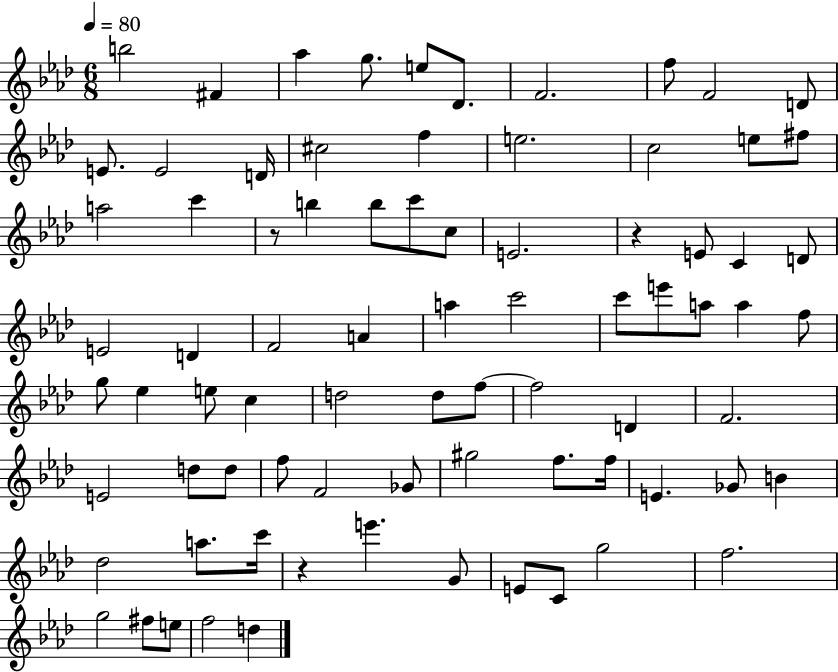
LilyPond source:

{
  \clef treble
  \numericTimeSignature
  \time 6/8
  \key aes \major
  \tempo 4 = 80
  b''2 fis'4 | aes''4 g''8. e''8 des'8. | f'2. | f''8 f'2 d'8 | \break e'8. e'2 d'16 | cis''2 f''4 | e''2. | c''2 e''8 fis''8 | \break a''2 c'''4 | r8 b''4 b''8 c'''8 c''8 | e'2. | r4 e'8 c'4 d'8 | \break e'2 d'4 | f'2 a'4 | a''4 c'''2 | c'''8 e'''8 a''8 a''4 f''8 | \break g''8 ees''4 e''8 c''4 | d''2 d''8 f''8~ | f''2 d'4 | f'2. | \break e'2 d''8 d''8 | f''8 f'2 ges'8 | gis''2 f''8. f''16 | e'4. ges'8 b'4 | \break des''2 a''8. c'''16 | r4 e'''4. g'8 | e'8 c'8 g''2 | f''2. | \break g''2 fis''8 e''8 | f''2 d''4 | \bar "|."
}